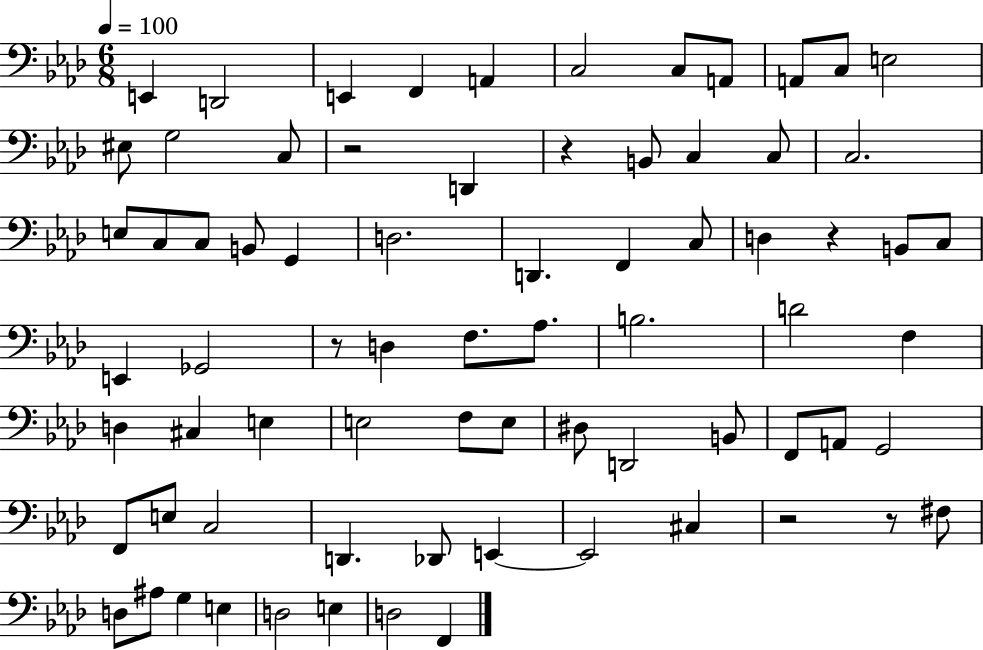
{
  \clef bass
  \numericTimeSignature
  \time 6/8
  \key aes \major
  \tempo 4 = 100
  e,4 d,2 | e,4 f,4 a,4 | c2 c8 a,8 | a,8 c8 e2 | \break eis8 g2 c8 | r2 d,4 | r4 b,8 c4 c8 | c2. | \break e8 c8 c8 b,8 g,4 | d2. | d,4. f,4 c8 | d4 r4 b,8 c8 | \break e,4 ges,2 | r8 d4 f8. aes8. | b2. | d'2 f4 | \break d4 cis4 e4 | e2 f8 e8 | dis8 d,2 b,8 | f,8 a,8 g,2 | \break f,8 e8 c2 | d,4. des,8 e,4~ | e,2 cis4 | r2 r8 fis8 | \break d8 ais8 g4 e4 | d2 e4 | d2 f,4 | \bar "|."
}